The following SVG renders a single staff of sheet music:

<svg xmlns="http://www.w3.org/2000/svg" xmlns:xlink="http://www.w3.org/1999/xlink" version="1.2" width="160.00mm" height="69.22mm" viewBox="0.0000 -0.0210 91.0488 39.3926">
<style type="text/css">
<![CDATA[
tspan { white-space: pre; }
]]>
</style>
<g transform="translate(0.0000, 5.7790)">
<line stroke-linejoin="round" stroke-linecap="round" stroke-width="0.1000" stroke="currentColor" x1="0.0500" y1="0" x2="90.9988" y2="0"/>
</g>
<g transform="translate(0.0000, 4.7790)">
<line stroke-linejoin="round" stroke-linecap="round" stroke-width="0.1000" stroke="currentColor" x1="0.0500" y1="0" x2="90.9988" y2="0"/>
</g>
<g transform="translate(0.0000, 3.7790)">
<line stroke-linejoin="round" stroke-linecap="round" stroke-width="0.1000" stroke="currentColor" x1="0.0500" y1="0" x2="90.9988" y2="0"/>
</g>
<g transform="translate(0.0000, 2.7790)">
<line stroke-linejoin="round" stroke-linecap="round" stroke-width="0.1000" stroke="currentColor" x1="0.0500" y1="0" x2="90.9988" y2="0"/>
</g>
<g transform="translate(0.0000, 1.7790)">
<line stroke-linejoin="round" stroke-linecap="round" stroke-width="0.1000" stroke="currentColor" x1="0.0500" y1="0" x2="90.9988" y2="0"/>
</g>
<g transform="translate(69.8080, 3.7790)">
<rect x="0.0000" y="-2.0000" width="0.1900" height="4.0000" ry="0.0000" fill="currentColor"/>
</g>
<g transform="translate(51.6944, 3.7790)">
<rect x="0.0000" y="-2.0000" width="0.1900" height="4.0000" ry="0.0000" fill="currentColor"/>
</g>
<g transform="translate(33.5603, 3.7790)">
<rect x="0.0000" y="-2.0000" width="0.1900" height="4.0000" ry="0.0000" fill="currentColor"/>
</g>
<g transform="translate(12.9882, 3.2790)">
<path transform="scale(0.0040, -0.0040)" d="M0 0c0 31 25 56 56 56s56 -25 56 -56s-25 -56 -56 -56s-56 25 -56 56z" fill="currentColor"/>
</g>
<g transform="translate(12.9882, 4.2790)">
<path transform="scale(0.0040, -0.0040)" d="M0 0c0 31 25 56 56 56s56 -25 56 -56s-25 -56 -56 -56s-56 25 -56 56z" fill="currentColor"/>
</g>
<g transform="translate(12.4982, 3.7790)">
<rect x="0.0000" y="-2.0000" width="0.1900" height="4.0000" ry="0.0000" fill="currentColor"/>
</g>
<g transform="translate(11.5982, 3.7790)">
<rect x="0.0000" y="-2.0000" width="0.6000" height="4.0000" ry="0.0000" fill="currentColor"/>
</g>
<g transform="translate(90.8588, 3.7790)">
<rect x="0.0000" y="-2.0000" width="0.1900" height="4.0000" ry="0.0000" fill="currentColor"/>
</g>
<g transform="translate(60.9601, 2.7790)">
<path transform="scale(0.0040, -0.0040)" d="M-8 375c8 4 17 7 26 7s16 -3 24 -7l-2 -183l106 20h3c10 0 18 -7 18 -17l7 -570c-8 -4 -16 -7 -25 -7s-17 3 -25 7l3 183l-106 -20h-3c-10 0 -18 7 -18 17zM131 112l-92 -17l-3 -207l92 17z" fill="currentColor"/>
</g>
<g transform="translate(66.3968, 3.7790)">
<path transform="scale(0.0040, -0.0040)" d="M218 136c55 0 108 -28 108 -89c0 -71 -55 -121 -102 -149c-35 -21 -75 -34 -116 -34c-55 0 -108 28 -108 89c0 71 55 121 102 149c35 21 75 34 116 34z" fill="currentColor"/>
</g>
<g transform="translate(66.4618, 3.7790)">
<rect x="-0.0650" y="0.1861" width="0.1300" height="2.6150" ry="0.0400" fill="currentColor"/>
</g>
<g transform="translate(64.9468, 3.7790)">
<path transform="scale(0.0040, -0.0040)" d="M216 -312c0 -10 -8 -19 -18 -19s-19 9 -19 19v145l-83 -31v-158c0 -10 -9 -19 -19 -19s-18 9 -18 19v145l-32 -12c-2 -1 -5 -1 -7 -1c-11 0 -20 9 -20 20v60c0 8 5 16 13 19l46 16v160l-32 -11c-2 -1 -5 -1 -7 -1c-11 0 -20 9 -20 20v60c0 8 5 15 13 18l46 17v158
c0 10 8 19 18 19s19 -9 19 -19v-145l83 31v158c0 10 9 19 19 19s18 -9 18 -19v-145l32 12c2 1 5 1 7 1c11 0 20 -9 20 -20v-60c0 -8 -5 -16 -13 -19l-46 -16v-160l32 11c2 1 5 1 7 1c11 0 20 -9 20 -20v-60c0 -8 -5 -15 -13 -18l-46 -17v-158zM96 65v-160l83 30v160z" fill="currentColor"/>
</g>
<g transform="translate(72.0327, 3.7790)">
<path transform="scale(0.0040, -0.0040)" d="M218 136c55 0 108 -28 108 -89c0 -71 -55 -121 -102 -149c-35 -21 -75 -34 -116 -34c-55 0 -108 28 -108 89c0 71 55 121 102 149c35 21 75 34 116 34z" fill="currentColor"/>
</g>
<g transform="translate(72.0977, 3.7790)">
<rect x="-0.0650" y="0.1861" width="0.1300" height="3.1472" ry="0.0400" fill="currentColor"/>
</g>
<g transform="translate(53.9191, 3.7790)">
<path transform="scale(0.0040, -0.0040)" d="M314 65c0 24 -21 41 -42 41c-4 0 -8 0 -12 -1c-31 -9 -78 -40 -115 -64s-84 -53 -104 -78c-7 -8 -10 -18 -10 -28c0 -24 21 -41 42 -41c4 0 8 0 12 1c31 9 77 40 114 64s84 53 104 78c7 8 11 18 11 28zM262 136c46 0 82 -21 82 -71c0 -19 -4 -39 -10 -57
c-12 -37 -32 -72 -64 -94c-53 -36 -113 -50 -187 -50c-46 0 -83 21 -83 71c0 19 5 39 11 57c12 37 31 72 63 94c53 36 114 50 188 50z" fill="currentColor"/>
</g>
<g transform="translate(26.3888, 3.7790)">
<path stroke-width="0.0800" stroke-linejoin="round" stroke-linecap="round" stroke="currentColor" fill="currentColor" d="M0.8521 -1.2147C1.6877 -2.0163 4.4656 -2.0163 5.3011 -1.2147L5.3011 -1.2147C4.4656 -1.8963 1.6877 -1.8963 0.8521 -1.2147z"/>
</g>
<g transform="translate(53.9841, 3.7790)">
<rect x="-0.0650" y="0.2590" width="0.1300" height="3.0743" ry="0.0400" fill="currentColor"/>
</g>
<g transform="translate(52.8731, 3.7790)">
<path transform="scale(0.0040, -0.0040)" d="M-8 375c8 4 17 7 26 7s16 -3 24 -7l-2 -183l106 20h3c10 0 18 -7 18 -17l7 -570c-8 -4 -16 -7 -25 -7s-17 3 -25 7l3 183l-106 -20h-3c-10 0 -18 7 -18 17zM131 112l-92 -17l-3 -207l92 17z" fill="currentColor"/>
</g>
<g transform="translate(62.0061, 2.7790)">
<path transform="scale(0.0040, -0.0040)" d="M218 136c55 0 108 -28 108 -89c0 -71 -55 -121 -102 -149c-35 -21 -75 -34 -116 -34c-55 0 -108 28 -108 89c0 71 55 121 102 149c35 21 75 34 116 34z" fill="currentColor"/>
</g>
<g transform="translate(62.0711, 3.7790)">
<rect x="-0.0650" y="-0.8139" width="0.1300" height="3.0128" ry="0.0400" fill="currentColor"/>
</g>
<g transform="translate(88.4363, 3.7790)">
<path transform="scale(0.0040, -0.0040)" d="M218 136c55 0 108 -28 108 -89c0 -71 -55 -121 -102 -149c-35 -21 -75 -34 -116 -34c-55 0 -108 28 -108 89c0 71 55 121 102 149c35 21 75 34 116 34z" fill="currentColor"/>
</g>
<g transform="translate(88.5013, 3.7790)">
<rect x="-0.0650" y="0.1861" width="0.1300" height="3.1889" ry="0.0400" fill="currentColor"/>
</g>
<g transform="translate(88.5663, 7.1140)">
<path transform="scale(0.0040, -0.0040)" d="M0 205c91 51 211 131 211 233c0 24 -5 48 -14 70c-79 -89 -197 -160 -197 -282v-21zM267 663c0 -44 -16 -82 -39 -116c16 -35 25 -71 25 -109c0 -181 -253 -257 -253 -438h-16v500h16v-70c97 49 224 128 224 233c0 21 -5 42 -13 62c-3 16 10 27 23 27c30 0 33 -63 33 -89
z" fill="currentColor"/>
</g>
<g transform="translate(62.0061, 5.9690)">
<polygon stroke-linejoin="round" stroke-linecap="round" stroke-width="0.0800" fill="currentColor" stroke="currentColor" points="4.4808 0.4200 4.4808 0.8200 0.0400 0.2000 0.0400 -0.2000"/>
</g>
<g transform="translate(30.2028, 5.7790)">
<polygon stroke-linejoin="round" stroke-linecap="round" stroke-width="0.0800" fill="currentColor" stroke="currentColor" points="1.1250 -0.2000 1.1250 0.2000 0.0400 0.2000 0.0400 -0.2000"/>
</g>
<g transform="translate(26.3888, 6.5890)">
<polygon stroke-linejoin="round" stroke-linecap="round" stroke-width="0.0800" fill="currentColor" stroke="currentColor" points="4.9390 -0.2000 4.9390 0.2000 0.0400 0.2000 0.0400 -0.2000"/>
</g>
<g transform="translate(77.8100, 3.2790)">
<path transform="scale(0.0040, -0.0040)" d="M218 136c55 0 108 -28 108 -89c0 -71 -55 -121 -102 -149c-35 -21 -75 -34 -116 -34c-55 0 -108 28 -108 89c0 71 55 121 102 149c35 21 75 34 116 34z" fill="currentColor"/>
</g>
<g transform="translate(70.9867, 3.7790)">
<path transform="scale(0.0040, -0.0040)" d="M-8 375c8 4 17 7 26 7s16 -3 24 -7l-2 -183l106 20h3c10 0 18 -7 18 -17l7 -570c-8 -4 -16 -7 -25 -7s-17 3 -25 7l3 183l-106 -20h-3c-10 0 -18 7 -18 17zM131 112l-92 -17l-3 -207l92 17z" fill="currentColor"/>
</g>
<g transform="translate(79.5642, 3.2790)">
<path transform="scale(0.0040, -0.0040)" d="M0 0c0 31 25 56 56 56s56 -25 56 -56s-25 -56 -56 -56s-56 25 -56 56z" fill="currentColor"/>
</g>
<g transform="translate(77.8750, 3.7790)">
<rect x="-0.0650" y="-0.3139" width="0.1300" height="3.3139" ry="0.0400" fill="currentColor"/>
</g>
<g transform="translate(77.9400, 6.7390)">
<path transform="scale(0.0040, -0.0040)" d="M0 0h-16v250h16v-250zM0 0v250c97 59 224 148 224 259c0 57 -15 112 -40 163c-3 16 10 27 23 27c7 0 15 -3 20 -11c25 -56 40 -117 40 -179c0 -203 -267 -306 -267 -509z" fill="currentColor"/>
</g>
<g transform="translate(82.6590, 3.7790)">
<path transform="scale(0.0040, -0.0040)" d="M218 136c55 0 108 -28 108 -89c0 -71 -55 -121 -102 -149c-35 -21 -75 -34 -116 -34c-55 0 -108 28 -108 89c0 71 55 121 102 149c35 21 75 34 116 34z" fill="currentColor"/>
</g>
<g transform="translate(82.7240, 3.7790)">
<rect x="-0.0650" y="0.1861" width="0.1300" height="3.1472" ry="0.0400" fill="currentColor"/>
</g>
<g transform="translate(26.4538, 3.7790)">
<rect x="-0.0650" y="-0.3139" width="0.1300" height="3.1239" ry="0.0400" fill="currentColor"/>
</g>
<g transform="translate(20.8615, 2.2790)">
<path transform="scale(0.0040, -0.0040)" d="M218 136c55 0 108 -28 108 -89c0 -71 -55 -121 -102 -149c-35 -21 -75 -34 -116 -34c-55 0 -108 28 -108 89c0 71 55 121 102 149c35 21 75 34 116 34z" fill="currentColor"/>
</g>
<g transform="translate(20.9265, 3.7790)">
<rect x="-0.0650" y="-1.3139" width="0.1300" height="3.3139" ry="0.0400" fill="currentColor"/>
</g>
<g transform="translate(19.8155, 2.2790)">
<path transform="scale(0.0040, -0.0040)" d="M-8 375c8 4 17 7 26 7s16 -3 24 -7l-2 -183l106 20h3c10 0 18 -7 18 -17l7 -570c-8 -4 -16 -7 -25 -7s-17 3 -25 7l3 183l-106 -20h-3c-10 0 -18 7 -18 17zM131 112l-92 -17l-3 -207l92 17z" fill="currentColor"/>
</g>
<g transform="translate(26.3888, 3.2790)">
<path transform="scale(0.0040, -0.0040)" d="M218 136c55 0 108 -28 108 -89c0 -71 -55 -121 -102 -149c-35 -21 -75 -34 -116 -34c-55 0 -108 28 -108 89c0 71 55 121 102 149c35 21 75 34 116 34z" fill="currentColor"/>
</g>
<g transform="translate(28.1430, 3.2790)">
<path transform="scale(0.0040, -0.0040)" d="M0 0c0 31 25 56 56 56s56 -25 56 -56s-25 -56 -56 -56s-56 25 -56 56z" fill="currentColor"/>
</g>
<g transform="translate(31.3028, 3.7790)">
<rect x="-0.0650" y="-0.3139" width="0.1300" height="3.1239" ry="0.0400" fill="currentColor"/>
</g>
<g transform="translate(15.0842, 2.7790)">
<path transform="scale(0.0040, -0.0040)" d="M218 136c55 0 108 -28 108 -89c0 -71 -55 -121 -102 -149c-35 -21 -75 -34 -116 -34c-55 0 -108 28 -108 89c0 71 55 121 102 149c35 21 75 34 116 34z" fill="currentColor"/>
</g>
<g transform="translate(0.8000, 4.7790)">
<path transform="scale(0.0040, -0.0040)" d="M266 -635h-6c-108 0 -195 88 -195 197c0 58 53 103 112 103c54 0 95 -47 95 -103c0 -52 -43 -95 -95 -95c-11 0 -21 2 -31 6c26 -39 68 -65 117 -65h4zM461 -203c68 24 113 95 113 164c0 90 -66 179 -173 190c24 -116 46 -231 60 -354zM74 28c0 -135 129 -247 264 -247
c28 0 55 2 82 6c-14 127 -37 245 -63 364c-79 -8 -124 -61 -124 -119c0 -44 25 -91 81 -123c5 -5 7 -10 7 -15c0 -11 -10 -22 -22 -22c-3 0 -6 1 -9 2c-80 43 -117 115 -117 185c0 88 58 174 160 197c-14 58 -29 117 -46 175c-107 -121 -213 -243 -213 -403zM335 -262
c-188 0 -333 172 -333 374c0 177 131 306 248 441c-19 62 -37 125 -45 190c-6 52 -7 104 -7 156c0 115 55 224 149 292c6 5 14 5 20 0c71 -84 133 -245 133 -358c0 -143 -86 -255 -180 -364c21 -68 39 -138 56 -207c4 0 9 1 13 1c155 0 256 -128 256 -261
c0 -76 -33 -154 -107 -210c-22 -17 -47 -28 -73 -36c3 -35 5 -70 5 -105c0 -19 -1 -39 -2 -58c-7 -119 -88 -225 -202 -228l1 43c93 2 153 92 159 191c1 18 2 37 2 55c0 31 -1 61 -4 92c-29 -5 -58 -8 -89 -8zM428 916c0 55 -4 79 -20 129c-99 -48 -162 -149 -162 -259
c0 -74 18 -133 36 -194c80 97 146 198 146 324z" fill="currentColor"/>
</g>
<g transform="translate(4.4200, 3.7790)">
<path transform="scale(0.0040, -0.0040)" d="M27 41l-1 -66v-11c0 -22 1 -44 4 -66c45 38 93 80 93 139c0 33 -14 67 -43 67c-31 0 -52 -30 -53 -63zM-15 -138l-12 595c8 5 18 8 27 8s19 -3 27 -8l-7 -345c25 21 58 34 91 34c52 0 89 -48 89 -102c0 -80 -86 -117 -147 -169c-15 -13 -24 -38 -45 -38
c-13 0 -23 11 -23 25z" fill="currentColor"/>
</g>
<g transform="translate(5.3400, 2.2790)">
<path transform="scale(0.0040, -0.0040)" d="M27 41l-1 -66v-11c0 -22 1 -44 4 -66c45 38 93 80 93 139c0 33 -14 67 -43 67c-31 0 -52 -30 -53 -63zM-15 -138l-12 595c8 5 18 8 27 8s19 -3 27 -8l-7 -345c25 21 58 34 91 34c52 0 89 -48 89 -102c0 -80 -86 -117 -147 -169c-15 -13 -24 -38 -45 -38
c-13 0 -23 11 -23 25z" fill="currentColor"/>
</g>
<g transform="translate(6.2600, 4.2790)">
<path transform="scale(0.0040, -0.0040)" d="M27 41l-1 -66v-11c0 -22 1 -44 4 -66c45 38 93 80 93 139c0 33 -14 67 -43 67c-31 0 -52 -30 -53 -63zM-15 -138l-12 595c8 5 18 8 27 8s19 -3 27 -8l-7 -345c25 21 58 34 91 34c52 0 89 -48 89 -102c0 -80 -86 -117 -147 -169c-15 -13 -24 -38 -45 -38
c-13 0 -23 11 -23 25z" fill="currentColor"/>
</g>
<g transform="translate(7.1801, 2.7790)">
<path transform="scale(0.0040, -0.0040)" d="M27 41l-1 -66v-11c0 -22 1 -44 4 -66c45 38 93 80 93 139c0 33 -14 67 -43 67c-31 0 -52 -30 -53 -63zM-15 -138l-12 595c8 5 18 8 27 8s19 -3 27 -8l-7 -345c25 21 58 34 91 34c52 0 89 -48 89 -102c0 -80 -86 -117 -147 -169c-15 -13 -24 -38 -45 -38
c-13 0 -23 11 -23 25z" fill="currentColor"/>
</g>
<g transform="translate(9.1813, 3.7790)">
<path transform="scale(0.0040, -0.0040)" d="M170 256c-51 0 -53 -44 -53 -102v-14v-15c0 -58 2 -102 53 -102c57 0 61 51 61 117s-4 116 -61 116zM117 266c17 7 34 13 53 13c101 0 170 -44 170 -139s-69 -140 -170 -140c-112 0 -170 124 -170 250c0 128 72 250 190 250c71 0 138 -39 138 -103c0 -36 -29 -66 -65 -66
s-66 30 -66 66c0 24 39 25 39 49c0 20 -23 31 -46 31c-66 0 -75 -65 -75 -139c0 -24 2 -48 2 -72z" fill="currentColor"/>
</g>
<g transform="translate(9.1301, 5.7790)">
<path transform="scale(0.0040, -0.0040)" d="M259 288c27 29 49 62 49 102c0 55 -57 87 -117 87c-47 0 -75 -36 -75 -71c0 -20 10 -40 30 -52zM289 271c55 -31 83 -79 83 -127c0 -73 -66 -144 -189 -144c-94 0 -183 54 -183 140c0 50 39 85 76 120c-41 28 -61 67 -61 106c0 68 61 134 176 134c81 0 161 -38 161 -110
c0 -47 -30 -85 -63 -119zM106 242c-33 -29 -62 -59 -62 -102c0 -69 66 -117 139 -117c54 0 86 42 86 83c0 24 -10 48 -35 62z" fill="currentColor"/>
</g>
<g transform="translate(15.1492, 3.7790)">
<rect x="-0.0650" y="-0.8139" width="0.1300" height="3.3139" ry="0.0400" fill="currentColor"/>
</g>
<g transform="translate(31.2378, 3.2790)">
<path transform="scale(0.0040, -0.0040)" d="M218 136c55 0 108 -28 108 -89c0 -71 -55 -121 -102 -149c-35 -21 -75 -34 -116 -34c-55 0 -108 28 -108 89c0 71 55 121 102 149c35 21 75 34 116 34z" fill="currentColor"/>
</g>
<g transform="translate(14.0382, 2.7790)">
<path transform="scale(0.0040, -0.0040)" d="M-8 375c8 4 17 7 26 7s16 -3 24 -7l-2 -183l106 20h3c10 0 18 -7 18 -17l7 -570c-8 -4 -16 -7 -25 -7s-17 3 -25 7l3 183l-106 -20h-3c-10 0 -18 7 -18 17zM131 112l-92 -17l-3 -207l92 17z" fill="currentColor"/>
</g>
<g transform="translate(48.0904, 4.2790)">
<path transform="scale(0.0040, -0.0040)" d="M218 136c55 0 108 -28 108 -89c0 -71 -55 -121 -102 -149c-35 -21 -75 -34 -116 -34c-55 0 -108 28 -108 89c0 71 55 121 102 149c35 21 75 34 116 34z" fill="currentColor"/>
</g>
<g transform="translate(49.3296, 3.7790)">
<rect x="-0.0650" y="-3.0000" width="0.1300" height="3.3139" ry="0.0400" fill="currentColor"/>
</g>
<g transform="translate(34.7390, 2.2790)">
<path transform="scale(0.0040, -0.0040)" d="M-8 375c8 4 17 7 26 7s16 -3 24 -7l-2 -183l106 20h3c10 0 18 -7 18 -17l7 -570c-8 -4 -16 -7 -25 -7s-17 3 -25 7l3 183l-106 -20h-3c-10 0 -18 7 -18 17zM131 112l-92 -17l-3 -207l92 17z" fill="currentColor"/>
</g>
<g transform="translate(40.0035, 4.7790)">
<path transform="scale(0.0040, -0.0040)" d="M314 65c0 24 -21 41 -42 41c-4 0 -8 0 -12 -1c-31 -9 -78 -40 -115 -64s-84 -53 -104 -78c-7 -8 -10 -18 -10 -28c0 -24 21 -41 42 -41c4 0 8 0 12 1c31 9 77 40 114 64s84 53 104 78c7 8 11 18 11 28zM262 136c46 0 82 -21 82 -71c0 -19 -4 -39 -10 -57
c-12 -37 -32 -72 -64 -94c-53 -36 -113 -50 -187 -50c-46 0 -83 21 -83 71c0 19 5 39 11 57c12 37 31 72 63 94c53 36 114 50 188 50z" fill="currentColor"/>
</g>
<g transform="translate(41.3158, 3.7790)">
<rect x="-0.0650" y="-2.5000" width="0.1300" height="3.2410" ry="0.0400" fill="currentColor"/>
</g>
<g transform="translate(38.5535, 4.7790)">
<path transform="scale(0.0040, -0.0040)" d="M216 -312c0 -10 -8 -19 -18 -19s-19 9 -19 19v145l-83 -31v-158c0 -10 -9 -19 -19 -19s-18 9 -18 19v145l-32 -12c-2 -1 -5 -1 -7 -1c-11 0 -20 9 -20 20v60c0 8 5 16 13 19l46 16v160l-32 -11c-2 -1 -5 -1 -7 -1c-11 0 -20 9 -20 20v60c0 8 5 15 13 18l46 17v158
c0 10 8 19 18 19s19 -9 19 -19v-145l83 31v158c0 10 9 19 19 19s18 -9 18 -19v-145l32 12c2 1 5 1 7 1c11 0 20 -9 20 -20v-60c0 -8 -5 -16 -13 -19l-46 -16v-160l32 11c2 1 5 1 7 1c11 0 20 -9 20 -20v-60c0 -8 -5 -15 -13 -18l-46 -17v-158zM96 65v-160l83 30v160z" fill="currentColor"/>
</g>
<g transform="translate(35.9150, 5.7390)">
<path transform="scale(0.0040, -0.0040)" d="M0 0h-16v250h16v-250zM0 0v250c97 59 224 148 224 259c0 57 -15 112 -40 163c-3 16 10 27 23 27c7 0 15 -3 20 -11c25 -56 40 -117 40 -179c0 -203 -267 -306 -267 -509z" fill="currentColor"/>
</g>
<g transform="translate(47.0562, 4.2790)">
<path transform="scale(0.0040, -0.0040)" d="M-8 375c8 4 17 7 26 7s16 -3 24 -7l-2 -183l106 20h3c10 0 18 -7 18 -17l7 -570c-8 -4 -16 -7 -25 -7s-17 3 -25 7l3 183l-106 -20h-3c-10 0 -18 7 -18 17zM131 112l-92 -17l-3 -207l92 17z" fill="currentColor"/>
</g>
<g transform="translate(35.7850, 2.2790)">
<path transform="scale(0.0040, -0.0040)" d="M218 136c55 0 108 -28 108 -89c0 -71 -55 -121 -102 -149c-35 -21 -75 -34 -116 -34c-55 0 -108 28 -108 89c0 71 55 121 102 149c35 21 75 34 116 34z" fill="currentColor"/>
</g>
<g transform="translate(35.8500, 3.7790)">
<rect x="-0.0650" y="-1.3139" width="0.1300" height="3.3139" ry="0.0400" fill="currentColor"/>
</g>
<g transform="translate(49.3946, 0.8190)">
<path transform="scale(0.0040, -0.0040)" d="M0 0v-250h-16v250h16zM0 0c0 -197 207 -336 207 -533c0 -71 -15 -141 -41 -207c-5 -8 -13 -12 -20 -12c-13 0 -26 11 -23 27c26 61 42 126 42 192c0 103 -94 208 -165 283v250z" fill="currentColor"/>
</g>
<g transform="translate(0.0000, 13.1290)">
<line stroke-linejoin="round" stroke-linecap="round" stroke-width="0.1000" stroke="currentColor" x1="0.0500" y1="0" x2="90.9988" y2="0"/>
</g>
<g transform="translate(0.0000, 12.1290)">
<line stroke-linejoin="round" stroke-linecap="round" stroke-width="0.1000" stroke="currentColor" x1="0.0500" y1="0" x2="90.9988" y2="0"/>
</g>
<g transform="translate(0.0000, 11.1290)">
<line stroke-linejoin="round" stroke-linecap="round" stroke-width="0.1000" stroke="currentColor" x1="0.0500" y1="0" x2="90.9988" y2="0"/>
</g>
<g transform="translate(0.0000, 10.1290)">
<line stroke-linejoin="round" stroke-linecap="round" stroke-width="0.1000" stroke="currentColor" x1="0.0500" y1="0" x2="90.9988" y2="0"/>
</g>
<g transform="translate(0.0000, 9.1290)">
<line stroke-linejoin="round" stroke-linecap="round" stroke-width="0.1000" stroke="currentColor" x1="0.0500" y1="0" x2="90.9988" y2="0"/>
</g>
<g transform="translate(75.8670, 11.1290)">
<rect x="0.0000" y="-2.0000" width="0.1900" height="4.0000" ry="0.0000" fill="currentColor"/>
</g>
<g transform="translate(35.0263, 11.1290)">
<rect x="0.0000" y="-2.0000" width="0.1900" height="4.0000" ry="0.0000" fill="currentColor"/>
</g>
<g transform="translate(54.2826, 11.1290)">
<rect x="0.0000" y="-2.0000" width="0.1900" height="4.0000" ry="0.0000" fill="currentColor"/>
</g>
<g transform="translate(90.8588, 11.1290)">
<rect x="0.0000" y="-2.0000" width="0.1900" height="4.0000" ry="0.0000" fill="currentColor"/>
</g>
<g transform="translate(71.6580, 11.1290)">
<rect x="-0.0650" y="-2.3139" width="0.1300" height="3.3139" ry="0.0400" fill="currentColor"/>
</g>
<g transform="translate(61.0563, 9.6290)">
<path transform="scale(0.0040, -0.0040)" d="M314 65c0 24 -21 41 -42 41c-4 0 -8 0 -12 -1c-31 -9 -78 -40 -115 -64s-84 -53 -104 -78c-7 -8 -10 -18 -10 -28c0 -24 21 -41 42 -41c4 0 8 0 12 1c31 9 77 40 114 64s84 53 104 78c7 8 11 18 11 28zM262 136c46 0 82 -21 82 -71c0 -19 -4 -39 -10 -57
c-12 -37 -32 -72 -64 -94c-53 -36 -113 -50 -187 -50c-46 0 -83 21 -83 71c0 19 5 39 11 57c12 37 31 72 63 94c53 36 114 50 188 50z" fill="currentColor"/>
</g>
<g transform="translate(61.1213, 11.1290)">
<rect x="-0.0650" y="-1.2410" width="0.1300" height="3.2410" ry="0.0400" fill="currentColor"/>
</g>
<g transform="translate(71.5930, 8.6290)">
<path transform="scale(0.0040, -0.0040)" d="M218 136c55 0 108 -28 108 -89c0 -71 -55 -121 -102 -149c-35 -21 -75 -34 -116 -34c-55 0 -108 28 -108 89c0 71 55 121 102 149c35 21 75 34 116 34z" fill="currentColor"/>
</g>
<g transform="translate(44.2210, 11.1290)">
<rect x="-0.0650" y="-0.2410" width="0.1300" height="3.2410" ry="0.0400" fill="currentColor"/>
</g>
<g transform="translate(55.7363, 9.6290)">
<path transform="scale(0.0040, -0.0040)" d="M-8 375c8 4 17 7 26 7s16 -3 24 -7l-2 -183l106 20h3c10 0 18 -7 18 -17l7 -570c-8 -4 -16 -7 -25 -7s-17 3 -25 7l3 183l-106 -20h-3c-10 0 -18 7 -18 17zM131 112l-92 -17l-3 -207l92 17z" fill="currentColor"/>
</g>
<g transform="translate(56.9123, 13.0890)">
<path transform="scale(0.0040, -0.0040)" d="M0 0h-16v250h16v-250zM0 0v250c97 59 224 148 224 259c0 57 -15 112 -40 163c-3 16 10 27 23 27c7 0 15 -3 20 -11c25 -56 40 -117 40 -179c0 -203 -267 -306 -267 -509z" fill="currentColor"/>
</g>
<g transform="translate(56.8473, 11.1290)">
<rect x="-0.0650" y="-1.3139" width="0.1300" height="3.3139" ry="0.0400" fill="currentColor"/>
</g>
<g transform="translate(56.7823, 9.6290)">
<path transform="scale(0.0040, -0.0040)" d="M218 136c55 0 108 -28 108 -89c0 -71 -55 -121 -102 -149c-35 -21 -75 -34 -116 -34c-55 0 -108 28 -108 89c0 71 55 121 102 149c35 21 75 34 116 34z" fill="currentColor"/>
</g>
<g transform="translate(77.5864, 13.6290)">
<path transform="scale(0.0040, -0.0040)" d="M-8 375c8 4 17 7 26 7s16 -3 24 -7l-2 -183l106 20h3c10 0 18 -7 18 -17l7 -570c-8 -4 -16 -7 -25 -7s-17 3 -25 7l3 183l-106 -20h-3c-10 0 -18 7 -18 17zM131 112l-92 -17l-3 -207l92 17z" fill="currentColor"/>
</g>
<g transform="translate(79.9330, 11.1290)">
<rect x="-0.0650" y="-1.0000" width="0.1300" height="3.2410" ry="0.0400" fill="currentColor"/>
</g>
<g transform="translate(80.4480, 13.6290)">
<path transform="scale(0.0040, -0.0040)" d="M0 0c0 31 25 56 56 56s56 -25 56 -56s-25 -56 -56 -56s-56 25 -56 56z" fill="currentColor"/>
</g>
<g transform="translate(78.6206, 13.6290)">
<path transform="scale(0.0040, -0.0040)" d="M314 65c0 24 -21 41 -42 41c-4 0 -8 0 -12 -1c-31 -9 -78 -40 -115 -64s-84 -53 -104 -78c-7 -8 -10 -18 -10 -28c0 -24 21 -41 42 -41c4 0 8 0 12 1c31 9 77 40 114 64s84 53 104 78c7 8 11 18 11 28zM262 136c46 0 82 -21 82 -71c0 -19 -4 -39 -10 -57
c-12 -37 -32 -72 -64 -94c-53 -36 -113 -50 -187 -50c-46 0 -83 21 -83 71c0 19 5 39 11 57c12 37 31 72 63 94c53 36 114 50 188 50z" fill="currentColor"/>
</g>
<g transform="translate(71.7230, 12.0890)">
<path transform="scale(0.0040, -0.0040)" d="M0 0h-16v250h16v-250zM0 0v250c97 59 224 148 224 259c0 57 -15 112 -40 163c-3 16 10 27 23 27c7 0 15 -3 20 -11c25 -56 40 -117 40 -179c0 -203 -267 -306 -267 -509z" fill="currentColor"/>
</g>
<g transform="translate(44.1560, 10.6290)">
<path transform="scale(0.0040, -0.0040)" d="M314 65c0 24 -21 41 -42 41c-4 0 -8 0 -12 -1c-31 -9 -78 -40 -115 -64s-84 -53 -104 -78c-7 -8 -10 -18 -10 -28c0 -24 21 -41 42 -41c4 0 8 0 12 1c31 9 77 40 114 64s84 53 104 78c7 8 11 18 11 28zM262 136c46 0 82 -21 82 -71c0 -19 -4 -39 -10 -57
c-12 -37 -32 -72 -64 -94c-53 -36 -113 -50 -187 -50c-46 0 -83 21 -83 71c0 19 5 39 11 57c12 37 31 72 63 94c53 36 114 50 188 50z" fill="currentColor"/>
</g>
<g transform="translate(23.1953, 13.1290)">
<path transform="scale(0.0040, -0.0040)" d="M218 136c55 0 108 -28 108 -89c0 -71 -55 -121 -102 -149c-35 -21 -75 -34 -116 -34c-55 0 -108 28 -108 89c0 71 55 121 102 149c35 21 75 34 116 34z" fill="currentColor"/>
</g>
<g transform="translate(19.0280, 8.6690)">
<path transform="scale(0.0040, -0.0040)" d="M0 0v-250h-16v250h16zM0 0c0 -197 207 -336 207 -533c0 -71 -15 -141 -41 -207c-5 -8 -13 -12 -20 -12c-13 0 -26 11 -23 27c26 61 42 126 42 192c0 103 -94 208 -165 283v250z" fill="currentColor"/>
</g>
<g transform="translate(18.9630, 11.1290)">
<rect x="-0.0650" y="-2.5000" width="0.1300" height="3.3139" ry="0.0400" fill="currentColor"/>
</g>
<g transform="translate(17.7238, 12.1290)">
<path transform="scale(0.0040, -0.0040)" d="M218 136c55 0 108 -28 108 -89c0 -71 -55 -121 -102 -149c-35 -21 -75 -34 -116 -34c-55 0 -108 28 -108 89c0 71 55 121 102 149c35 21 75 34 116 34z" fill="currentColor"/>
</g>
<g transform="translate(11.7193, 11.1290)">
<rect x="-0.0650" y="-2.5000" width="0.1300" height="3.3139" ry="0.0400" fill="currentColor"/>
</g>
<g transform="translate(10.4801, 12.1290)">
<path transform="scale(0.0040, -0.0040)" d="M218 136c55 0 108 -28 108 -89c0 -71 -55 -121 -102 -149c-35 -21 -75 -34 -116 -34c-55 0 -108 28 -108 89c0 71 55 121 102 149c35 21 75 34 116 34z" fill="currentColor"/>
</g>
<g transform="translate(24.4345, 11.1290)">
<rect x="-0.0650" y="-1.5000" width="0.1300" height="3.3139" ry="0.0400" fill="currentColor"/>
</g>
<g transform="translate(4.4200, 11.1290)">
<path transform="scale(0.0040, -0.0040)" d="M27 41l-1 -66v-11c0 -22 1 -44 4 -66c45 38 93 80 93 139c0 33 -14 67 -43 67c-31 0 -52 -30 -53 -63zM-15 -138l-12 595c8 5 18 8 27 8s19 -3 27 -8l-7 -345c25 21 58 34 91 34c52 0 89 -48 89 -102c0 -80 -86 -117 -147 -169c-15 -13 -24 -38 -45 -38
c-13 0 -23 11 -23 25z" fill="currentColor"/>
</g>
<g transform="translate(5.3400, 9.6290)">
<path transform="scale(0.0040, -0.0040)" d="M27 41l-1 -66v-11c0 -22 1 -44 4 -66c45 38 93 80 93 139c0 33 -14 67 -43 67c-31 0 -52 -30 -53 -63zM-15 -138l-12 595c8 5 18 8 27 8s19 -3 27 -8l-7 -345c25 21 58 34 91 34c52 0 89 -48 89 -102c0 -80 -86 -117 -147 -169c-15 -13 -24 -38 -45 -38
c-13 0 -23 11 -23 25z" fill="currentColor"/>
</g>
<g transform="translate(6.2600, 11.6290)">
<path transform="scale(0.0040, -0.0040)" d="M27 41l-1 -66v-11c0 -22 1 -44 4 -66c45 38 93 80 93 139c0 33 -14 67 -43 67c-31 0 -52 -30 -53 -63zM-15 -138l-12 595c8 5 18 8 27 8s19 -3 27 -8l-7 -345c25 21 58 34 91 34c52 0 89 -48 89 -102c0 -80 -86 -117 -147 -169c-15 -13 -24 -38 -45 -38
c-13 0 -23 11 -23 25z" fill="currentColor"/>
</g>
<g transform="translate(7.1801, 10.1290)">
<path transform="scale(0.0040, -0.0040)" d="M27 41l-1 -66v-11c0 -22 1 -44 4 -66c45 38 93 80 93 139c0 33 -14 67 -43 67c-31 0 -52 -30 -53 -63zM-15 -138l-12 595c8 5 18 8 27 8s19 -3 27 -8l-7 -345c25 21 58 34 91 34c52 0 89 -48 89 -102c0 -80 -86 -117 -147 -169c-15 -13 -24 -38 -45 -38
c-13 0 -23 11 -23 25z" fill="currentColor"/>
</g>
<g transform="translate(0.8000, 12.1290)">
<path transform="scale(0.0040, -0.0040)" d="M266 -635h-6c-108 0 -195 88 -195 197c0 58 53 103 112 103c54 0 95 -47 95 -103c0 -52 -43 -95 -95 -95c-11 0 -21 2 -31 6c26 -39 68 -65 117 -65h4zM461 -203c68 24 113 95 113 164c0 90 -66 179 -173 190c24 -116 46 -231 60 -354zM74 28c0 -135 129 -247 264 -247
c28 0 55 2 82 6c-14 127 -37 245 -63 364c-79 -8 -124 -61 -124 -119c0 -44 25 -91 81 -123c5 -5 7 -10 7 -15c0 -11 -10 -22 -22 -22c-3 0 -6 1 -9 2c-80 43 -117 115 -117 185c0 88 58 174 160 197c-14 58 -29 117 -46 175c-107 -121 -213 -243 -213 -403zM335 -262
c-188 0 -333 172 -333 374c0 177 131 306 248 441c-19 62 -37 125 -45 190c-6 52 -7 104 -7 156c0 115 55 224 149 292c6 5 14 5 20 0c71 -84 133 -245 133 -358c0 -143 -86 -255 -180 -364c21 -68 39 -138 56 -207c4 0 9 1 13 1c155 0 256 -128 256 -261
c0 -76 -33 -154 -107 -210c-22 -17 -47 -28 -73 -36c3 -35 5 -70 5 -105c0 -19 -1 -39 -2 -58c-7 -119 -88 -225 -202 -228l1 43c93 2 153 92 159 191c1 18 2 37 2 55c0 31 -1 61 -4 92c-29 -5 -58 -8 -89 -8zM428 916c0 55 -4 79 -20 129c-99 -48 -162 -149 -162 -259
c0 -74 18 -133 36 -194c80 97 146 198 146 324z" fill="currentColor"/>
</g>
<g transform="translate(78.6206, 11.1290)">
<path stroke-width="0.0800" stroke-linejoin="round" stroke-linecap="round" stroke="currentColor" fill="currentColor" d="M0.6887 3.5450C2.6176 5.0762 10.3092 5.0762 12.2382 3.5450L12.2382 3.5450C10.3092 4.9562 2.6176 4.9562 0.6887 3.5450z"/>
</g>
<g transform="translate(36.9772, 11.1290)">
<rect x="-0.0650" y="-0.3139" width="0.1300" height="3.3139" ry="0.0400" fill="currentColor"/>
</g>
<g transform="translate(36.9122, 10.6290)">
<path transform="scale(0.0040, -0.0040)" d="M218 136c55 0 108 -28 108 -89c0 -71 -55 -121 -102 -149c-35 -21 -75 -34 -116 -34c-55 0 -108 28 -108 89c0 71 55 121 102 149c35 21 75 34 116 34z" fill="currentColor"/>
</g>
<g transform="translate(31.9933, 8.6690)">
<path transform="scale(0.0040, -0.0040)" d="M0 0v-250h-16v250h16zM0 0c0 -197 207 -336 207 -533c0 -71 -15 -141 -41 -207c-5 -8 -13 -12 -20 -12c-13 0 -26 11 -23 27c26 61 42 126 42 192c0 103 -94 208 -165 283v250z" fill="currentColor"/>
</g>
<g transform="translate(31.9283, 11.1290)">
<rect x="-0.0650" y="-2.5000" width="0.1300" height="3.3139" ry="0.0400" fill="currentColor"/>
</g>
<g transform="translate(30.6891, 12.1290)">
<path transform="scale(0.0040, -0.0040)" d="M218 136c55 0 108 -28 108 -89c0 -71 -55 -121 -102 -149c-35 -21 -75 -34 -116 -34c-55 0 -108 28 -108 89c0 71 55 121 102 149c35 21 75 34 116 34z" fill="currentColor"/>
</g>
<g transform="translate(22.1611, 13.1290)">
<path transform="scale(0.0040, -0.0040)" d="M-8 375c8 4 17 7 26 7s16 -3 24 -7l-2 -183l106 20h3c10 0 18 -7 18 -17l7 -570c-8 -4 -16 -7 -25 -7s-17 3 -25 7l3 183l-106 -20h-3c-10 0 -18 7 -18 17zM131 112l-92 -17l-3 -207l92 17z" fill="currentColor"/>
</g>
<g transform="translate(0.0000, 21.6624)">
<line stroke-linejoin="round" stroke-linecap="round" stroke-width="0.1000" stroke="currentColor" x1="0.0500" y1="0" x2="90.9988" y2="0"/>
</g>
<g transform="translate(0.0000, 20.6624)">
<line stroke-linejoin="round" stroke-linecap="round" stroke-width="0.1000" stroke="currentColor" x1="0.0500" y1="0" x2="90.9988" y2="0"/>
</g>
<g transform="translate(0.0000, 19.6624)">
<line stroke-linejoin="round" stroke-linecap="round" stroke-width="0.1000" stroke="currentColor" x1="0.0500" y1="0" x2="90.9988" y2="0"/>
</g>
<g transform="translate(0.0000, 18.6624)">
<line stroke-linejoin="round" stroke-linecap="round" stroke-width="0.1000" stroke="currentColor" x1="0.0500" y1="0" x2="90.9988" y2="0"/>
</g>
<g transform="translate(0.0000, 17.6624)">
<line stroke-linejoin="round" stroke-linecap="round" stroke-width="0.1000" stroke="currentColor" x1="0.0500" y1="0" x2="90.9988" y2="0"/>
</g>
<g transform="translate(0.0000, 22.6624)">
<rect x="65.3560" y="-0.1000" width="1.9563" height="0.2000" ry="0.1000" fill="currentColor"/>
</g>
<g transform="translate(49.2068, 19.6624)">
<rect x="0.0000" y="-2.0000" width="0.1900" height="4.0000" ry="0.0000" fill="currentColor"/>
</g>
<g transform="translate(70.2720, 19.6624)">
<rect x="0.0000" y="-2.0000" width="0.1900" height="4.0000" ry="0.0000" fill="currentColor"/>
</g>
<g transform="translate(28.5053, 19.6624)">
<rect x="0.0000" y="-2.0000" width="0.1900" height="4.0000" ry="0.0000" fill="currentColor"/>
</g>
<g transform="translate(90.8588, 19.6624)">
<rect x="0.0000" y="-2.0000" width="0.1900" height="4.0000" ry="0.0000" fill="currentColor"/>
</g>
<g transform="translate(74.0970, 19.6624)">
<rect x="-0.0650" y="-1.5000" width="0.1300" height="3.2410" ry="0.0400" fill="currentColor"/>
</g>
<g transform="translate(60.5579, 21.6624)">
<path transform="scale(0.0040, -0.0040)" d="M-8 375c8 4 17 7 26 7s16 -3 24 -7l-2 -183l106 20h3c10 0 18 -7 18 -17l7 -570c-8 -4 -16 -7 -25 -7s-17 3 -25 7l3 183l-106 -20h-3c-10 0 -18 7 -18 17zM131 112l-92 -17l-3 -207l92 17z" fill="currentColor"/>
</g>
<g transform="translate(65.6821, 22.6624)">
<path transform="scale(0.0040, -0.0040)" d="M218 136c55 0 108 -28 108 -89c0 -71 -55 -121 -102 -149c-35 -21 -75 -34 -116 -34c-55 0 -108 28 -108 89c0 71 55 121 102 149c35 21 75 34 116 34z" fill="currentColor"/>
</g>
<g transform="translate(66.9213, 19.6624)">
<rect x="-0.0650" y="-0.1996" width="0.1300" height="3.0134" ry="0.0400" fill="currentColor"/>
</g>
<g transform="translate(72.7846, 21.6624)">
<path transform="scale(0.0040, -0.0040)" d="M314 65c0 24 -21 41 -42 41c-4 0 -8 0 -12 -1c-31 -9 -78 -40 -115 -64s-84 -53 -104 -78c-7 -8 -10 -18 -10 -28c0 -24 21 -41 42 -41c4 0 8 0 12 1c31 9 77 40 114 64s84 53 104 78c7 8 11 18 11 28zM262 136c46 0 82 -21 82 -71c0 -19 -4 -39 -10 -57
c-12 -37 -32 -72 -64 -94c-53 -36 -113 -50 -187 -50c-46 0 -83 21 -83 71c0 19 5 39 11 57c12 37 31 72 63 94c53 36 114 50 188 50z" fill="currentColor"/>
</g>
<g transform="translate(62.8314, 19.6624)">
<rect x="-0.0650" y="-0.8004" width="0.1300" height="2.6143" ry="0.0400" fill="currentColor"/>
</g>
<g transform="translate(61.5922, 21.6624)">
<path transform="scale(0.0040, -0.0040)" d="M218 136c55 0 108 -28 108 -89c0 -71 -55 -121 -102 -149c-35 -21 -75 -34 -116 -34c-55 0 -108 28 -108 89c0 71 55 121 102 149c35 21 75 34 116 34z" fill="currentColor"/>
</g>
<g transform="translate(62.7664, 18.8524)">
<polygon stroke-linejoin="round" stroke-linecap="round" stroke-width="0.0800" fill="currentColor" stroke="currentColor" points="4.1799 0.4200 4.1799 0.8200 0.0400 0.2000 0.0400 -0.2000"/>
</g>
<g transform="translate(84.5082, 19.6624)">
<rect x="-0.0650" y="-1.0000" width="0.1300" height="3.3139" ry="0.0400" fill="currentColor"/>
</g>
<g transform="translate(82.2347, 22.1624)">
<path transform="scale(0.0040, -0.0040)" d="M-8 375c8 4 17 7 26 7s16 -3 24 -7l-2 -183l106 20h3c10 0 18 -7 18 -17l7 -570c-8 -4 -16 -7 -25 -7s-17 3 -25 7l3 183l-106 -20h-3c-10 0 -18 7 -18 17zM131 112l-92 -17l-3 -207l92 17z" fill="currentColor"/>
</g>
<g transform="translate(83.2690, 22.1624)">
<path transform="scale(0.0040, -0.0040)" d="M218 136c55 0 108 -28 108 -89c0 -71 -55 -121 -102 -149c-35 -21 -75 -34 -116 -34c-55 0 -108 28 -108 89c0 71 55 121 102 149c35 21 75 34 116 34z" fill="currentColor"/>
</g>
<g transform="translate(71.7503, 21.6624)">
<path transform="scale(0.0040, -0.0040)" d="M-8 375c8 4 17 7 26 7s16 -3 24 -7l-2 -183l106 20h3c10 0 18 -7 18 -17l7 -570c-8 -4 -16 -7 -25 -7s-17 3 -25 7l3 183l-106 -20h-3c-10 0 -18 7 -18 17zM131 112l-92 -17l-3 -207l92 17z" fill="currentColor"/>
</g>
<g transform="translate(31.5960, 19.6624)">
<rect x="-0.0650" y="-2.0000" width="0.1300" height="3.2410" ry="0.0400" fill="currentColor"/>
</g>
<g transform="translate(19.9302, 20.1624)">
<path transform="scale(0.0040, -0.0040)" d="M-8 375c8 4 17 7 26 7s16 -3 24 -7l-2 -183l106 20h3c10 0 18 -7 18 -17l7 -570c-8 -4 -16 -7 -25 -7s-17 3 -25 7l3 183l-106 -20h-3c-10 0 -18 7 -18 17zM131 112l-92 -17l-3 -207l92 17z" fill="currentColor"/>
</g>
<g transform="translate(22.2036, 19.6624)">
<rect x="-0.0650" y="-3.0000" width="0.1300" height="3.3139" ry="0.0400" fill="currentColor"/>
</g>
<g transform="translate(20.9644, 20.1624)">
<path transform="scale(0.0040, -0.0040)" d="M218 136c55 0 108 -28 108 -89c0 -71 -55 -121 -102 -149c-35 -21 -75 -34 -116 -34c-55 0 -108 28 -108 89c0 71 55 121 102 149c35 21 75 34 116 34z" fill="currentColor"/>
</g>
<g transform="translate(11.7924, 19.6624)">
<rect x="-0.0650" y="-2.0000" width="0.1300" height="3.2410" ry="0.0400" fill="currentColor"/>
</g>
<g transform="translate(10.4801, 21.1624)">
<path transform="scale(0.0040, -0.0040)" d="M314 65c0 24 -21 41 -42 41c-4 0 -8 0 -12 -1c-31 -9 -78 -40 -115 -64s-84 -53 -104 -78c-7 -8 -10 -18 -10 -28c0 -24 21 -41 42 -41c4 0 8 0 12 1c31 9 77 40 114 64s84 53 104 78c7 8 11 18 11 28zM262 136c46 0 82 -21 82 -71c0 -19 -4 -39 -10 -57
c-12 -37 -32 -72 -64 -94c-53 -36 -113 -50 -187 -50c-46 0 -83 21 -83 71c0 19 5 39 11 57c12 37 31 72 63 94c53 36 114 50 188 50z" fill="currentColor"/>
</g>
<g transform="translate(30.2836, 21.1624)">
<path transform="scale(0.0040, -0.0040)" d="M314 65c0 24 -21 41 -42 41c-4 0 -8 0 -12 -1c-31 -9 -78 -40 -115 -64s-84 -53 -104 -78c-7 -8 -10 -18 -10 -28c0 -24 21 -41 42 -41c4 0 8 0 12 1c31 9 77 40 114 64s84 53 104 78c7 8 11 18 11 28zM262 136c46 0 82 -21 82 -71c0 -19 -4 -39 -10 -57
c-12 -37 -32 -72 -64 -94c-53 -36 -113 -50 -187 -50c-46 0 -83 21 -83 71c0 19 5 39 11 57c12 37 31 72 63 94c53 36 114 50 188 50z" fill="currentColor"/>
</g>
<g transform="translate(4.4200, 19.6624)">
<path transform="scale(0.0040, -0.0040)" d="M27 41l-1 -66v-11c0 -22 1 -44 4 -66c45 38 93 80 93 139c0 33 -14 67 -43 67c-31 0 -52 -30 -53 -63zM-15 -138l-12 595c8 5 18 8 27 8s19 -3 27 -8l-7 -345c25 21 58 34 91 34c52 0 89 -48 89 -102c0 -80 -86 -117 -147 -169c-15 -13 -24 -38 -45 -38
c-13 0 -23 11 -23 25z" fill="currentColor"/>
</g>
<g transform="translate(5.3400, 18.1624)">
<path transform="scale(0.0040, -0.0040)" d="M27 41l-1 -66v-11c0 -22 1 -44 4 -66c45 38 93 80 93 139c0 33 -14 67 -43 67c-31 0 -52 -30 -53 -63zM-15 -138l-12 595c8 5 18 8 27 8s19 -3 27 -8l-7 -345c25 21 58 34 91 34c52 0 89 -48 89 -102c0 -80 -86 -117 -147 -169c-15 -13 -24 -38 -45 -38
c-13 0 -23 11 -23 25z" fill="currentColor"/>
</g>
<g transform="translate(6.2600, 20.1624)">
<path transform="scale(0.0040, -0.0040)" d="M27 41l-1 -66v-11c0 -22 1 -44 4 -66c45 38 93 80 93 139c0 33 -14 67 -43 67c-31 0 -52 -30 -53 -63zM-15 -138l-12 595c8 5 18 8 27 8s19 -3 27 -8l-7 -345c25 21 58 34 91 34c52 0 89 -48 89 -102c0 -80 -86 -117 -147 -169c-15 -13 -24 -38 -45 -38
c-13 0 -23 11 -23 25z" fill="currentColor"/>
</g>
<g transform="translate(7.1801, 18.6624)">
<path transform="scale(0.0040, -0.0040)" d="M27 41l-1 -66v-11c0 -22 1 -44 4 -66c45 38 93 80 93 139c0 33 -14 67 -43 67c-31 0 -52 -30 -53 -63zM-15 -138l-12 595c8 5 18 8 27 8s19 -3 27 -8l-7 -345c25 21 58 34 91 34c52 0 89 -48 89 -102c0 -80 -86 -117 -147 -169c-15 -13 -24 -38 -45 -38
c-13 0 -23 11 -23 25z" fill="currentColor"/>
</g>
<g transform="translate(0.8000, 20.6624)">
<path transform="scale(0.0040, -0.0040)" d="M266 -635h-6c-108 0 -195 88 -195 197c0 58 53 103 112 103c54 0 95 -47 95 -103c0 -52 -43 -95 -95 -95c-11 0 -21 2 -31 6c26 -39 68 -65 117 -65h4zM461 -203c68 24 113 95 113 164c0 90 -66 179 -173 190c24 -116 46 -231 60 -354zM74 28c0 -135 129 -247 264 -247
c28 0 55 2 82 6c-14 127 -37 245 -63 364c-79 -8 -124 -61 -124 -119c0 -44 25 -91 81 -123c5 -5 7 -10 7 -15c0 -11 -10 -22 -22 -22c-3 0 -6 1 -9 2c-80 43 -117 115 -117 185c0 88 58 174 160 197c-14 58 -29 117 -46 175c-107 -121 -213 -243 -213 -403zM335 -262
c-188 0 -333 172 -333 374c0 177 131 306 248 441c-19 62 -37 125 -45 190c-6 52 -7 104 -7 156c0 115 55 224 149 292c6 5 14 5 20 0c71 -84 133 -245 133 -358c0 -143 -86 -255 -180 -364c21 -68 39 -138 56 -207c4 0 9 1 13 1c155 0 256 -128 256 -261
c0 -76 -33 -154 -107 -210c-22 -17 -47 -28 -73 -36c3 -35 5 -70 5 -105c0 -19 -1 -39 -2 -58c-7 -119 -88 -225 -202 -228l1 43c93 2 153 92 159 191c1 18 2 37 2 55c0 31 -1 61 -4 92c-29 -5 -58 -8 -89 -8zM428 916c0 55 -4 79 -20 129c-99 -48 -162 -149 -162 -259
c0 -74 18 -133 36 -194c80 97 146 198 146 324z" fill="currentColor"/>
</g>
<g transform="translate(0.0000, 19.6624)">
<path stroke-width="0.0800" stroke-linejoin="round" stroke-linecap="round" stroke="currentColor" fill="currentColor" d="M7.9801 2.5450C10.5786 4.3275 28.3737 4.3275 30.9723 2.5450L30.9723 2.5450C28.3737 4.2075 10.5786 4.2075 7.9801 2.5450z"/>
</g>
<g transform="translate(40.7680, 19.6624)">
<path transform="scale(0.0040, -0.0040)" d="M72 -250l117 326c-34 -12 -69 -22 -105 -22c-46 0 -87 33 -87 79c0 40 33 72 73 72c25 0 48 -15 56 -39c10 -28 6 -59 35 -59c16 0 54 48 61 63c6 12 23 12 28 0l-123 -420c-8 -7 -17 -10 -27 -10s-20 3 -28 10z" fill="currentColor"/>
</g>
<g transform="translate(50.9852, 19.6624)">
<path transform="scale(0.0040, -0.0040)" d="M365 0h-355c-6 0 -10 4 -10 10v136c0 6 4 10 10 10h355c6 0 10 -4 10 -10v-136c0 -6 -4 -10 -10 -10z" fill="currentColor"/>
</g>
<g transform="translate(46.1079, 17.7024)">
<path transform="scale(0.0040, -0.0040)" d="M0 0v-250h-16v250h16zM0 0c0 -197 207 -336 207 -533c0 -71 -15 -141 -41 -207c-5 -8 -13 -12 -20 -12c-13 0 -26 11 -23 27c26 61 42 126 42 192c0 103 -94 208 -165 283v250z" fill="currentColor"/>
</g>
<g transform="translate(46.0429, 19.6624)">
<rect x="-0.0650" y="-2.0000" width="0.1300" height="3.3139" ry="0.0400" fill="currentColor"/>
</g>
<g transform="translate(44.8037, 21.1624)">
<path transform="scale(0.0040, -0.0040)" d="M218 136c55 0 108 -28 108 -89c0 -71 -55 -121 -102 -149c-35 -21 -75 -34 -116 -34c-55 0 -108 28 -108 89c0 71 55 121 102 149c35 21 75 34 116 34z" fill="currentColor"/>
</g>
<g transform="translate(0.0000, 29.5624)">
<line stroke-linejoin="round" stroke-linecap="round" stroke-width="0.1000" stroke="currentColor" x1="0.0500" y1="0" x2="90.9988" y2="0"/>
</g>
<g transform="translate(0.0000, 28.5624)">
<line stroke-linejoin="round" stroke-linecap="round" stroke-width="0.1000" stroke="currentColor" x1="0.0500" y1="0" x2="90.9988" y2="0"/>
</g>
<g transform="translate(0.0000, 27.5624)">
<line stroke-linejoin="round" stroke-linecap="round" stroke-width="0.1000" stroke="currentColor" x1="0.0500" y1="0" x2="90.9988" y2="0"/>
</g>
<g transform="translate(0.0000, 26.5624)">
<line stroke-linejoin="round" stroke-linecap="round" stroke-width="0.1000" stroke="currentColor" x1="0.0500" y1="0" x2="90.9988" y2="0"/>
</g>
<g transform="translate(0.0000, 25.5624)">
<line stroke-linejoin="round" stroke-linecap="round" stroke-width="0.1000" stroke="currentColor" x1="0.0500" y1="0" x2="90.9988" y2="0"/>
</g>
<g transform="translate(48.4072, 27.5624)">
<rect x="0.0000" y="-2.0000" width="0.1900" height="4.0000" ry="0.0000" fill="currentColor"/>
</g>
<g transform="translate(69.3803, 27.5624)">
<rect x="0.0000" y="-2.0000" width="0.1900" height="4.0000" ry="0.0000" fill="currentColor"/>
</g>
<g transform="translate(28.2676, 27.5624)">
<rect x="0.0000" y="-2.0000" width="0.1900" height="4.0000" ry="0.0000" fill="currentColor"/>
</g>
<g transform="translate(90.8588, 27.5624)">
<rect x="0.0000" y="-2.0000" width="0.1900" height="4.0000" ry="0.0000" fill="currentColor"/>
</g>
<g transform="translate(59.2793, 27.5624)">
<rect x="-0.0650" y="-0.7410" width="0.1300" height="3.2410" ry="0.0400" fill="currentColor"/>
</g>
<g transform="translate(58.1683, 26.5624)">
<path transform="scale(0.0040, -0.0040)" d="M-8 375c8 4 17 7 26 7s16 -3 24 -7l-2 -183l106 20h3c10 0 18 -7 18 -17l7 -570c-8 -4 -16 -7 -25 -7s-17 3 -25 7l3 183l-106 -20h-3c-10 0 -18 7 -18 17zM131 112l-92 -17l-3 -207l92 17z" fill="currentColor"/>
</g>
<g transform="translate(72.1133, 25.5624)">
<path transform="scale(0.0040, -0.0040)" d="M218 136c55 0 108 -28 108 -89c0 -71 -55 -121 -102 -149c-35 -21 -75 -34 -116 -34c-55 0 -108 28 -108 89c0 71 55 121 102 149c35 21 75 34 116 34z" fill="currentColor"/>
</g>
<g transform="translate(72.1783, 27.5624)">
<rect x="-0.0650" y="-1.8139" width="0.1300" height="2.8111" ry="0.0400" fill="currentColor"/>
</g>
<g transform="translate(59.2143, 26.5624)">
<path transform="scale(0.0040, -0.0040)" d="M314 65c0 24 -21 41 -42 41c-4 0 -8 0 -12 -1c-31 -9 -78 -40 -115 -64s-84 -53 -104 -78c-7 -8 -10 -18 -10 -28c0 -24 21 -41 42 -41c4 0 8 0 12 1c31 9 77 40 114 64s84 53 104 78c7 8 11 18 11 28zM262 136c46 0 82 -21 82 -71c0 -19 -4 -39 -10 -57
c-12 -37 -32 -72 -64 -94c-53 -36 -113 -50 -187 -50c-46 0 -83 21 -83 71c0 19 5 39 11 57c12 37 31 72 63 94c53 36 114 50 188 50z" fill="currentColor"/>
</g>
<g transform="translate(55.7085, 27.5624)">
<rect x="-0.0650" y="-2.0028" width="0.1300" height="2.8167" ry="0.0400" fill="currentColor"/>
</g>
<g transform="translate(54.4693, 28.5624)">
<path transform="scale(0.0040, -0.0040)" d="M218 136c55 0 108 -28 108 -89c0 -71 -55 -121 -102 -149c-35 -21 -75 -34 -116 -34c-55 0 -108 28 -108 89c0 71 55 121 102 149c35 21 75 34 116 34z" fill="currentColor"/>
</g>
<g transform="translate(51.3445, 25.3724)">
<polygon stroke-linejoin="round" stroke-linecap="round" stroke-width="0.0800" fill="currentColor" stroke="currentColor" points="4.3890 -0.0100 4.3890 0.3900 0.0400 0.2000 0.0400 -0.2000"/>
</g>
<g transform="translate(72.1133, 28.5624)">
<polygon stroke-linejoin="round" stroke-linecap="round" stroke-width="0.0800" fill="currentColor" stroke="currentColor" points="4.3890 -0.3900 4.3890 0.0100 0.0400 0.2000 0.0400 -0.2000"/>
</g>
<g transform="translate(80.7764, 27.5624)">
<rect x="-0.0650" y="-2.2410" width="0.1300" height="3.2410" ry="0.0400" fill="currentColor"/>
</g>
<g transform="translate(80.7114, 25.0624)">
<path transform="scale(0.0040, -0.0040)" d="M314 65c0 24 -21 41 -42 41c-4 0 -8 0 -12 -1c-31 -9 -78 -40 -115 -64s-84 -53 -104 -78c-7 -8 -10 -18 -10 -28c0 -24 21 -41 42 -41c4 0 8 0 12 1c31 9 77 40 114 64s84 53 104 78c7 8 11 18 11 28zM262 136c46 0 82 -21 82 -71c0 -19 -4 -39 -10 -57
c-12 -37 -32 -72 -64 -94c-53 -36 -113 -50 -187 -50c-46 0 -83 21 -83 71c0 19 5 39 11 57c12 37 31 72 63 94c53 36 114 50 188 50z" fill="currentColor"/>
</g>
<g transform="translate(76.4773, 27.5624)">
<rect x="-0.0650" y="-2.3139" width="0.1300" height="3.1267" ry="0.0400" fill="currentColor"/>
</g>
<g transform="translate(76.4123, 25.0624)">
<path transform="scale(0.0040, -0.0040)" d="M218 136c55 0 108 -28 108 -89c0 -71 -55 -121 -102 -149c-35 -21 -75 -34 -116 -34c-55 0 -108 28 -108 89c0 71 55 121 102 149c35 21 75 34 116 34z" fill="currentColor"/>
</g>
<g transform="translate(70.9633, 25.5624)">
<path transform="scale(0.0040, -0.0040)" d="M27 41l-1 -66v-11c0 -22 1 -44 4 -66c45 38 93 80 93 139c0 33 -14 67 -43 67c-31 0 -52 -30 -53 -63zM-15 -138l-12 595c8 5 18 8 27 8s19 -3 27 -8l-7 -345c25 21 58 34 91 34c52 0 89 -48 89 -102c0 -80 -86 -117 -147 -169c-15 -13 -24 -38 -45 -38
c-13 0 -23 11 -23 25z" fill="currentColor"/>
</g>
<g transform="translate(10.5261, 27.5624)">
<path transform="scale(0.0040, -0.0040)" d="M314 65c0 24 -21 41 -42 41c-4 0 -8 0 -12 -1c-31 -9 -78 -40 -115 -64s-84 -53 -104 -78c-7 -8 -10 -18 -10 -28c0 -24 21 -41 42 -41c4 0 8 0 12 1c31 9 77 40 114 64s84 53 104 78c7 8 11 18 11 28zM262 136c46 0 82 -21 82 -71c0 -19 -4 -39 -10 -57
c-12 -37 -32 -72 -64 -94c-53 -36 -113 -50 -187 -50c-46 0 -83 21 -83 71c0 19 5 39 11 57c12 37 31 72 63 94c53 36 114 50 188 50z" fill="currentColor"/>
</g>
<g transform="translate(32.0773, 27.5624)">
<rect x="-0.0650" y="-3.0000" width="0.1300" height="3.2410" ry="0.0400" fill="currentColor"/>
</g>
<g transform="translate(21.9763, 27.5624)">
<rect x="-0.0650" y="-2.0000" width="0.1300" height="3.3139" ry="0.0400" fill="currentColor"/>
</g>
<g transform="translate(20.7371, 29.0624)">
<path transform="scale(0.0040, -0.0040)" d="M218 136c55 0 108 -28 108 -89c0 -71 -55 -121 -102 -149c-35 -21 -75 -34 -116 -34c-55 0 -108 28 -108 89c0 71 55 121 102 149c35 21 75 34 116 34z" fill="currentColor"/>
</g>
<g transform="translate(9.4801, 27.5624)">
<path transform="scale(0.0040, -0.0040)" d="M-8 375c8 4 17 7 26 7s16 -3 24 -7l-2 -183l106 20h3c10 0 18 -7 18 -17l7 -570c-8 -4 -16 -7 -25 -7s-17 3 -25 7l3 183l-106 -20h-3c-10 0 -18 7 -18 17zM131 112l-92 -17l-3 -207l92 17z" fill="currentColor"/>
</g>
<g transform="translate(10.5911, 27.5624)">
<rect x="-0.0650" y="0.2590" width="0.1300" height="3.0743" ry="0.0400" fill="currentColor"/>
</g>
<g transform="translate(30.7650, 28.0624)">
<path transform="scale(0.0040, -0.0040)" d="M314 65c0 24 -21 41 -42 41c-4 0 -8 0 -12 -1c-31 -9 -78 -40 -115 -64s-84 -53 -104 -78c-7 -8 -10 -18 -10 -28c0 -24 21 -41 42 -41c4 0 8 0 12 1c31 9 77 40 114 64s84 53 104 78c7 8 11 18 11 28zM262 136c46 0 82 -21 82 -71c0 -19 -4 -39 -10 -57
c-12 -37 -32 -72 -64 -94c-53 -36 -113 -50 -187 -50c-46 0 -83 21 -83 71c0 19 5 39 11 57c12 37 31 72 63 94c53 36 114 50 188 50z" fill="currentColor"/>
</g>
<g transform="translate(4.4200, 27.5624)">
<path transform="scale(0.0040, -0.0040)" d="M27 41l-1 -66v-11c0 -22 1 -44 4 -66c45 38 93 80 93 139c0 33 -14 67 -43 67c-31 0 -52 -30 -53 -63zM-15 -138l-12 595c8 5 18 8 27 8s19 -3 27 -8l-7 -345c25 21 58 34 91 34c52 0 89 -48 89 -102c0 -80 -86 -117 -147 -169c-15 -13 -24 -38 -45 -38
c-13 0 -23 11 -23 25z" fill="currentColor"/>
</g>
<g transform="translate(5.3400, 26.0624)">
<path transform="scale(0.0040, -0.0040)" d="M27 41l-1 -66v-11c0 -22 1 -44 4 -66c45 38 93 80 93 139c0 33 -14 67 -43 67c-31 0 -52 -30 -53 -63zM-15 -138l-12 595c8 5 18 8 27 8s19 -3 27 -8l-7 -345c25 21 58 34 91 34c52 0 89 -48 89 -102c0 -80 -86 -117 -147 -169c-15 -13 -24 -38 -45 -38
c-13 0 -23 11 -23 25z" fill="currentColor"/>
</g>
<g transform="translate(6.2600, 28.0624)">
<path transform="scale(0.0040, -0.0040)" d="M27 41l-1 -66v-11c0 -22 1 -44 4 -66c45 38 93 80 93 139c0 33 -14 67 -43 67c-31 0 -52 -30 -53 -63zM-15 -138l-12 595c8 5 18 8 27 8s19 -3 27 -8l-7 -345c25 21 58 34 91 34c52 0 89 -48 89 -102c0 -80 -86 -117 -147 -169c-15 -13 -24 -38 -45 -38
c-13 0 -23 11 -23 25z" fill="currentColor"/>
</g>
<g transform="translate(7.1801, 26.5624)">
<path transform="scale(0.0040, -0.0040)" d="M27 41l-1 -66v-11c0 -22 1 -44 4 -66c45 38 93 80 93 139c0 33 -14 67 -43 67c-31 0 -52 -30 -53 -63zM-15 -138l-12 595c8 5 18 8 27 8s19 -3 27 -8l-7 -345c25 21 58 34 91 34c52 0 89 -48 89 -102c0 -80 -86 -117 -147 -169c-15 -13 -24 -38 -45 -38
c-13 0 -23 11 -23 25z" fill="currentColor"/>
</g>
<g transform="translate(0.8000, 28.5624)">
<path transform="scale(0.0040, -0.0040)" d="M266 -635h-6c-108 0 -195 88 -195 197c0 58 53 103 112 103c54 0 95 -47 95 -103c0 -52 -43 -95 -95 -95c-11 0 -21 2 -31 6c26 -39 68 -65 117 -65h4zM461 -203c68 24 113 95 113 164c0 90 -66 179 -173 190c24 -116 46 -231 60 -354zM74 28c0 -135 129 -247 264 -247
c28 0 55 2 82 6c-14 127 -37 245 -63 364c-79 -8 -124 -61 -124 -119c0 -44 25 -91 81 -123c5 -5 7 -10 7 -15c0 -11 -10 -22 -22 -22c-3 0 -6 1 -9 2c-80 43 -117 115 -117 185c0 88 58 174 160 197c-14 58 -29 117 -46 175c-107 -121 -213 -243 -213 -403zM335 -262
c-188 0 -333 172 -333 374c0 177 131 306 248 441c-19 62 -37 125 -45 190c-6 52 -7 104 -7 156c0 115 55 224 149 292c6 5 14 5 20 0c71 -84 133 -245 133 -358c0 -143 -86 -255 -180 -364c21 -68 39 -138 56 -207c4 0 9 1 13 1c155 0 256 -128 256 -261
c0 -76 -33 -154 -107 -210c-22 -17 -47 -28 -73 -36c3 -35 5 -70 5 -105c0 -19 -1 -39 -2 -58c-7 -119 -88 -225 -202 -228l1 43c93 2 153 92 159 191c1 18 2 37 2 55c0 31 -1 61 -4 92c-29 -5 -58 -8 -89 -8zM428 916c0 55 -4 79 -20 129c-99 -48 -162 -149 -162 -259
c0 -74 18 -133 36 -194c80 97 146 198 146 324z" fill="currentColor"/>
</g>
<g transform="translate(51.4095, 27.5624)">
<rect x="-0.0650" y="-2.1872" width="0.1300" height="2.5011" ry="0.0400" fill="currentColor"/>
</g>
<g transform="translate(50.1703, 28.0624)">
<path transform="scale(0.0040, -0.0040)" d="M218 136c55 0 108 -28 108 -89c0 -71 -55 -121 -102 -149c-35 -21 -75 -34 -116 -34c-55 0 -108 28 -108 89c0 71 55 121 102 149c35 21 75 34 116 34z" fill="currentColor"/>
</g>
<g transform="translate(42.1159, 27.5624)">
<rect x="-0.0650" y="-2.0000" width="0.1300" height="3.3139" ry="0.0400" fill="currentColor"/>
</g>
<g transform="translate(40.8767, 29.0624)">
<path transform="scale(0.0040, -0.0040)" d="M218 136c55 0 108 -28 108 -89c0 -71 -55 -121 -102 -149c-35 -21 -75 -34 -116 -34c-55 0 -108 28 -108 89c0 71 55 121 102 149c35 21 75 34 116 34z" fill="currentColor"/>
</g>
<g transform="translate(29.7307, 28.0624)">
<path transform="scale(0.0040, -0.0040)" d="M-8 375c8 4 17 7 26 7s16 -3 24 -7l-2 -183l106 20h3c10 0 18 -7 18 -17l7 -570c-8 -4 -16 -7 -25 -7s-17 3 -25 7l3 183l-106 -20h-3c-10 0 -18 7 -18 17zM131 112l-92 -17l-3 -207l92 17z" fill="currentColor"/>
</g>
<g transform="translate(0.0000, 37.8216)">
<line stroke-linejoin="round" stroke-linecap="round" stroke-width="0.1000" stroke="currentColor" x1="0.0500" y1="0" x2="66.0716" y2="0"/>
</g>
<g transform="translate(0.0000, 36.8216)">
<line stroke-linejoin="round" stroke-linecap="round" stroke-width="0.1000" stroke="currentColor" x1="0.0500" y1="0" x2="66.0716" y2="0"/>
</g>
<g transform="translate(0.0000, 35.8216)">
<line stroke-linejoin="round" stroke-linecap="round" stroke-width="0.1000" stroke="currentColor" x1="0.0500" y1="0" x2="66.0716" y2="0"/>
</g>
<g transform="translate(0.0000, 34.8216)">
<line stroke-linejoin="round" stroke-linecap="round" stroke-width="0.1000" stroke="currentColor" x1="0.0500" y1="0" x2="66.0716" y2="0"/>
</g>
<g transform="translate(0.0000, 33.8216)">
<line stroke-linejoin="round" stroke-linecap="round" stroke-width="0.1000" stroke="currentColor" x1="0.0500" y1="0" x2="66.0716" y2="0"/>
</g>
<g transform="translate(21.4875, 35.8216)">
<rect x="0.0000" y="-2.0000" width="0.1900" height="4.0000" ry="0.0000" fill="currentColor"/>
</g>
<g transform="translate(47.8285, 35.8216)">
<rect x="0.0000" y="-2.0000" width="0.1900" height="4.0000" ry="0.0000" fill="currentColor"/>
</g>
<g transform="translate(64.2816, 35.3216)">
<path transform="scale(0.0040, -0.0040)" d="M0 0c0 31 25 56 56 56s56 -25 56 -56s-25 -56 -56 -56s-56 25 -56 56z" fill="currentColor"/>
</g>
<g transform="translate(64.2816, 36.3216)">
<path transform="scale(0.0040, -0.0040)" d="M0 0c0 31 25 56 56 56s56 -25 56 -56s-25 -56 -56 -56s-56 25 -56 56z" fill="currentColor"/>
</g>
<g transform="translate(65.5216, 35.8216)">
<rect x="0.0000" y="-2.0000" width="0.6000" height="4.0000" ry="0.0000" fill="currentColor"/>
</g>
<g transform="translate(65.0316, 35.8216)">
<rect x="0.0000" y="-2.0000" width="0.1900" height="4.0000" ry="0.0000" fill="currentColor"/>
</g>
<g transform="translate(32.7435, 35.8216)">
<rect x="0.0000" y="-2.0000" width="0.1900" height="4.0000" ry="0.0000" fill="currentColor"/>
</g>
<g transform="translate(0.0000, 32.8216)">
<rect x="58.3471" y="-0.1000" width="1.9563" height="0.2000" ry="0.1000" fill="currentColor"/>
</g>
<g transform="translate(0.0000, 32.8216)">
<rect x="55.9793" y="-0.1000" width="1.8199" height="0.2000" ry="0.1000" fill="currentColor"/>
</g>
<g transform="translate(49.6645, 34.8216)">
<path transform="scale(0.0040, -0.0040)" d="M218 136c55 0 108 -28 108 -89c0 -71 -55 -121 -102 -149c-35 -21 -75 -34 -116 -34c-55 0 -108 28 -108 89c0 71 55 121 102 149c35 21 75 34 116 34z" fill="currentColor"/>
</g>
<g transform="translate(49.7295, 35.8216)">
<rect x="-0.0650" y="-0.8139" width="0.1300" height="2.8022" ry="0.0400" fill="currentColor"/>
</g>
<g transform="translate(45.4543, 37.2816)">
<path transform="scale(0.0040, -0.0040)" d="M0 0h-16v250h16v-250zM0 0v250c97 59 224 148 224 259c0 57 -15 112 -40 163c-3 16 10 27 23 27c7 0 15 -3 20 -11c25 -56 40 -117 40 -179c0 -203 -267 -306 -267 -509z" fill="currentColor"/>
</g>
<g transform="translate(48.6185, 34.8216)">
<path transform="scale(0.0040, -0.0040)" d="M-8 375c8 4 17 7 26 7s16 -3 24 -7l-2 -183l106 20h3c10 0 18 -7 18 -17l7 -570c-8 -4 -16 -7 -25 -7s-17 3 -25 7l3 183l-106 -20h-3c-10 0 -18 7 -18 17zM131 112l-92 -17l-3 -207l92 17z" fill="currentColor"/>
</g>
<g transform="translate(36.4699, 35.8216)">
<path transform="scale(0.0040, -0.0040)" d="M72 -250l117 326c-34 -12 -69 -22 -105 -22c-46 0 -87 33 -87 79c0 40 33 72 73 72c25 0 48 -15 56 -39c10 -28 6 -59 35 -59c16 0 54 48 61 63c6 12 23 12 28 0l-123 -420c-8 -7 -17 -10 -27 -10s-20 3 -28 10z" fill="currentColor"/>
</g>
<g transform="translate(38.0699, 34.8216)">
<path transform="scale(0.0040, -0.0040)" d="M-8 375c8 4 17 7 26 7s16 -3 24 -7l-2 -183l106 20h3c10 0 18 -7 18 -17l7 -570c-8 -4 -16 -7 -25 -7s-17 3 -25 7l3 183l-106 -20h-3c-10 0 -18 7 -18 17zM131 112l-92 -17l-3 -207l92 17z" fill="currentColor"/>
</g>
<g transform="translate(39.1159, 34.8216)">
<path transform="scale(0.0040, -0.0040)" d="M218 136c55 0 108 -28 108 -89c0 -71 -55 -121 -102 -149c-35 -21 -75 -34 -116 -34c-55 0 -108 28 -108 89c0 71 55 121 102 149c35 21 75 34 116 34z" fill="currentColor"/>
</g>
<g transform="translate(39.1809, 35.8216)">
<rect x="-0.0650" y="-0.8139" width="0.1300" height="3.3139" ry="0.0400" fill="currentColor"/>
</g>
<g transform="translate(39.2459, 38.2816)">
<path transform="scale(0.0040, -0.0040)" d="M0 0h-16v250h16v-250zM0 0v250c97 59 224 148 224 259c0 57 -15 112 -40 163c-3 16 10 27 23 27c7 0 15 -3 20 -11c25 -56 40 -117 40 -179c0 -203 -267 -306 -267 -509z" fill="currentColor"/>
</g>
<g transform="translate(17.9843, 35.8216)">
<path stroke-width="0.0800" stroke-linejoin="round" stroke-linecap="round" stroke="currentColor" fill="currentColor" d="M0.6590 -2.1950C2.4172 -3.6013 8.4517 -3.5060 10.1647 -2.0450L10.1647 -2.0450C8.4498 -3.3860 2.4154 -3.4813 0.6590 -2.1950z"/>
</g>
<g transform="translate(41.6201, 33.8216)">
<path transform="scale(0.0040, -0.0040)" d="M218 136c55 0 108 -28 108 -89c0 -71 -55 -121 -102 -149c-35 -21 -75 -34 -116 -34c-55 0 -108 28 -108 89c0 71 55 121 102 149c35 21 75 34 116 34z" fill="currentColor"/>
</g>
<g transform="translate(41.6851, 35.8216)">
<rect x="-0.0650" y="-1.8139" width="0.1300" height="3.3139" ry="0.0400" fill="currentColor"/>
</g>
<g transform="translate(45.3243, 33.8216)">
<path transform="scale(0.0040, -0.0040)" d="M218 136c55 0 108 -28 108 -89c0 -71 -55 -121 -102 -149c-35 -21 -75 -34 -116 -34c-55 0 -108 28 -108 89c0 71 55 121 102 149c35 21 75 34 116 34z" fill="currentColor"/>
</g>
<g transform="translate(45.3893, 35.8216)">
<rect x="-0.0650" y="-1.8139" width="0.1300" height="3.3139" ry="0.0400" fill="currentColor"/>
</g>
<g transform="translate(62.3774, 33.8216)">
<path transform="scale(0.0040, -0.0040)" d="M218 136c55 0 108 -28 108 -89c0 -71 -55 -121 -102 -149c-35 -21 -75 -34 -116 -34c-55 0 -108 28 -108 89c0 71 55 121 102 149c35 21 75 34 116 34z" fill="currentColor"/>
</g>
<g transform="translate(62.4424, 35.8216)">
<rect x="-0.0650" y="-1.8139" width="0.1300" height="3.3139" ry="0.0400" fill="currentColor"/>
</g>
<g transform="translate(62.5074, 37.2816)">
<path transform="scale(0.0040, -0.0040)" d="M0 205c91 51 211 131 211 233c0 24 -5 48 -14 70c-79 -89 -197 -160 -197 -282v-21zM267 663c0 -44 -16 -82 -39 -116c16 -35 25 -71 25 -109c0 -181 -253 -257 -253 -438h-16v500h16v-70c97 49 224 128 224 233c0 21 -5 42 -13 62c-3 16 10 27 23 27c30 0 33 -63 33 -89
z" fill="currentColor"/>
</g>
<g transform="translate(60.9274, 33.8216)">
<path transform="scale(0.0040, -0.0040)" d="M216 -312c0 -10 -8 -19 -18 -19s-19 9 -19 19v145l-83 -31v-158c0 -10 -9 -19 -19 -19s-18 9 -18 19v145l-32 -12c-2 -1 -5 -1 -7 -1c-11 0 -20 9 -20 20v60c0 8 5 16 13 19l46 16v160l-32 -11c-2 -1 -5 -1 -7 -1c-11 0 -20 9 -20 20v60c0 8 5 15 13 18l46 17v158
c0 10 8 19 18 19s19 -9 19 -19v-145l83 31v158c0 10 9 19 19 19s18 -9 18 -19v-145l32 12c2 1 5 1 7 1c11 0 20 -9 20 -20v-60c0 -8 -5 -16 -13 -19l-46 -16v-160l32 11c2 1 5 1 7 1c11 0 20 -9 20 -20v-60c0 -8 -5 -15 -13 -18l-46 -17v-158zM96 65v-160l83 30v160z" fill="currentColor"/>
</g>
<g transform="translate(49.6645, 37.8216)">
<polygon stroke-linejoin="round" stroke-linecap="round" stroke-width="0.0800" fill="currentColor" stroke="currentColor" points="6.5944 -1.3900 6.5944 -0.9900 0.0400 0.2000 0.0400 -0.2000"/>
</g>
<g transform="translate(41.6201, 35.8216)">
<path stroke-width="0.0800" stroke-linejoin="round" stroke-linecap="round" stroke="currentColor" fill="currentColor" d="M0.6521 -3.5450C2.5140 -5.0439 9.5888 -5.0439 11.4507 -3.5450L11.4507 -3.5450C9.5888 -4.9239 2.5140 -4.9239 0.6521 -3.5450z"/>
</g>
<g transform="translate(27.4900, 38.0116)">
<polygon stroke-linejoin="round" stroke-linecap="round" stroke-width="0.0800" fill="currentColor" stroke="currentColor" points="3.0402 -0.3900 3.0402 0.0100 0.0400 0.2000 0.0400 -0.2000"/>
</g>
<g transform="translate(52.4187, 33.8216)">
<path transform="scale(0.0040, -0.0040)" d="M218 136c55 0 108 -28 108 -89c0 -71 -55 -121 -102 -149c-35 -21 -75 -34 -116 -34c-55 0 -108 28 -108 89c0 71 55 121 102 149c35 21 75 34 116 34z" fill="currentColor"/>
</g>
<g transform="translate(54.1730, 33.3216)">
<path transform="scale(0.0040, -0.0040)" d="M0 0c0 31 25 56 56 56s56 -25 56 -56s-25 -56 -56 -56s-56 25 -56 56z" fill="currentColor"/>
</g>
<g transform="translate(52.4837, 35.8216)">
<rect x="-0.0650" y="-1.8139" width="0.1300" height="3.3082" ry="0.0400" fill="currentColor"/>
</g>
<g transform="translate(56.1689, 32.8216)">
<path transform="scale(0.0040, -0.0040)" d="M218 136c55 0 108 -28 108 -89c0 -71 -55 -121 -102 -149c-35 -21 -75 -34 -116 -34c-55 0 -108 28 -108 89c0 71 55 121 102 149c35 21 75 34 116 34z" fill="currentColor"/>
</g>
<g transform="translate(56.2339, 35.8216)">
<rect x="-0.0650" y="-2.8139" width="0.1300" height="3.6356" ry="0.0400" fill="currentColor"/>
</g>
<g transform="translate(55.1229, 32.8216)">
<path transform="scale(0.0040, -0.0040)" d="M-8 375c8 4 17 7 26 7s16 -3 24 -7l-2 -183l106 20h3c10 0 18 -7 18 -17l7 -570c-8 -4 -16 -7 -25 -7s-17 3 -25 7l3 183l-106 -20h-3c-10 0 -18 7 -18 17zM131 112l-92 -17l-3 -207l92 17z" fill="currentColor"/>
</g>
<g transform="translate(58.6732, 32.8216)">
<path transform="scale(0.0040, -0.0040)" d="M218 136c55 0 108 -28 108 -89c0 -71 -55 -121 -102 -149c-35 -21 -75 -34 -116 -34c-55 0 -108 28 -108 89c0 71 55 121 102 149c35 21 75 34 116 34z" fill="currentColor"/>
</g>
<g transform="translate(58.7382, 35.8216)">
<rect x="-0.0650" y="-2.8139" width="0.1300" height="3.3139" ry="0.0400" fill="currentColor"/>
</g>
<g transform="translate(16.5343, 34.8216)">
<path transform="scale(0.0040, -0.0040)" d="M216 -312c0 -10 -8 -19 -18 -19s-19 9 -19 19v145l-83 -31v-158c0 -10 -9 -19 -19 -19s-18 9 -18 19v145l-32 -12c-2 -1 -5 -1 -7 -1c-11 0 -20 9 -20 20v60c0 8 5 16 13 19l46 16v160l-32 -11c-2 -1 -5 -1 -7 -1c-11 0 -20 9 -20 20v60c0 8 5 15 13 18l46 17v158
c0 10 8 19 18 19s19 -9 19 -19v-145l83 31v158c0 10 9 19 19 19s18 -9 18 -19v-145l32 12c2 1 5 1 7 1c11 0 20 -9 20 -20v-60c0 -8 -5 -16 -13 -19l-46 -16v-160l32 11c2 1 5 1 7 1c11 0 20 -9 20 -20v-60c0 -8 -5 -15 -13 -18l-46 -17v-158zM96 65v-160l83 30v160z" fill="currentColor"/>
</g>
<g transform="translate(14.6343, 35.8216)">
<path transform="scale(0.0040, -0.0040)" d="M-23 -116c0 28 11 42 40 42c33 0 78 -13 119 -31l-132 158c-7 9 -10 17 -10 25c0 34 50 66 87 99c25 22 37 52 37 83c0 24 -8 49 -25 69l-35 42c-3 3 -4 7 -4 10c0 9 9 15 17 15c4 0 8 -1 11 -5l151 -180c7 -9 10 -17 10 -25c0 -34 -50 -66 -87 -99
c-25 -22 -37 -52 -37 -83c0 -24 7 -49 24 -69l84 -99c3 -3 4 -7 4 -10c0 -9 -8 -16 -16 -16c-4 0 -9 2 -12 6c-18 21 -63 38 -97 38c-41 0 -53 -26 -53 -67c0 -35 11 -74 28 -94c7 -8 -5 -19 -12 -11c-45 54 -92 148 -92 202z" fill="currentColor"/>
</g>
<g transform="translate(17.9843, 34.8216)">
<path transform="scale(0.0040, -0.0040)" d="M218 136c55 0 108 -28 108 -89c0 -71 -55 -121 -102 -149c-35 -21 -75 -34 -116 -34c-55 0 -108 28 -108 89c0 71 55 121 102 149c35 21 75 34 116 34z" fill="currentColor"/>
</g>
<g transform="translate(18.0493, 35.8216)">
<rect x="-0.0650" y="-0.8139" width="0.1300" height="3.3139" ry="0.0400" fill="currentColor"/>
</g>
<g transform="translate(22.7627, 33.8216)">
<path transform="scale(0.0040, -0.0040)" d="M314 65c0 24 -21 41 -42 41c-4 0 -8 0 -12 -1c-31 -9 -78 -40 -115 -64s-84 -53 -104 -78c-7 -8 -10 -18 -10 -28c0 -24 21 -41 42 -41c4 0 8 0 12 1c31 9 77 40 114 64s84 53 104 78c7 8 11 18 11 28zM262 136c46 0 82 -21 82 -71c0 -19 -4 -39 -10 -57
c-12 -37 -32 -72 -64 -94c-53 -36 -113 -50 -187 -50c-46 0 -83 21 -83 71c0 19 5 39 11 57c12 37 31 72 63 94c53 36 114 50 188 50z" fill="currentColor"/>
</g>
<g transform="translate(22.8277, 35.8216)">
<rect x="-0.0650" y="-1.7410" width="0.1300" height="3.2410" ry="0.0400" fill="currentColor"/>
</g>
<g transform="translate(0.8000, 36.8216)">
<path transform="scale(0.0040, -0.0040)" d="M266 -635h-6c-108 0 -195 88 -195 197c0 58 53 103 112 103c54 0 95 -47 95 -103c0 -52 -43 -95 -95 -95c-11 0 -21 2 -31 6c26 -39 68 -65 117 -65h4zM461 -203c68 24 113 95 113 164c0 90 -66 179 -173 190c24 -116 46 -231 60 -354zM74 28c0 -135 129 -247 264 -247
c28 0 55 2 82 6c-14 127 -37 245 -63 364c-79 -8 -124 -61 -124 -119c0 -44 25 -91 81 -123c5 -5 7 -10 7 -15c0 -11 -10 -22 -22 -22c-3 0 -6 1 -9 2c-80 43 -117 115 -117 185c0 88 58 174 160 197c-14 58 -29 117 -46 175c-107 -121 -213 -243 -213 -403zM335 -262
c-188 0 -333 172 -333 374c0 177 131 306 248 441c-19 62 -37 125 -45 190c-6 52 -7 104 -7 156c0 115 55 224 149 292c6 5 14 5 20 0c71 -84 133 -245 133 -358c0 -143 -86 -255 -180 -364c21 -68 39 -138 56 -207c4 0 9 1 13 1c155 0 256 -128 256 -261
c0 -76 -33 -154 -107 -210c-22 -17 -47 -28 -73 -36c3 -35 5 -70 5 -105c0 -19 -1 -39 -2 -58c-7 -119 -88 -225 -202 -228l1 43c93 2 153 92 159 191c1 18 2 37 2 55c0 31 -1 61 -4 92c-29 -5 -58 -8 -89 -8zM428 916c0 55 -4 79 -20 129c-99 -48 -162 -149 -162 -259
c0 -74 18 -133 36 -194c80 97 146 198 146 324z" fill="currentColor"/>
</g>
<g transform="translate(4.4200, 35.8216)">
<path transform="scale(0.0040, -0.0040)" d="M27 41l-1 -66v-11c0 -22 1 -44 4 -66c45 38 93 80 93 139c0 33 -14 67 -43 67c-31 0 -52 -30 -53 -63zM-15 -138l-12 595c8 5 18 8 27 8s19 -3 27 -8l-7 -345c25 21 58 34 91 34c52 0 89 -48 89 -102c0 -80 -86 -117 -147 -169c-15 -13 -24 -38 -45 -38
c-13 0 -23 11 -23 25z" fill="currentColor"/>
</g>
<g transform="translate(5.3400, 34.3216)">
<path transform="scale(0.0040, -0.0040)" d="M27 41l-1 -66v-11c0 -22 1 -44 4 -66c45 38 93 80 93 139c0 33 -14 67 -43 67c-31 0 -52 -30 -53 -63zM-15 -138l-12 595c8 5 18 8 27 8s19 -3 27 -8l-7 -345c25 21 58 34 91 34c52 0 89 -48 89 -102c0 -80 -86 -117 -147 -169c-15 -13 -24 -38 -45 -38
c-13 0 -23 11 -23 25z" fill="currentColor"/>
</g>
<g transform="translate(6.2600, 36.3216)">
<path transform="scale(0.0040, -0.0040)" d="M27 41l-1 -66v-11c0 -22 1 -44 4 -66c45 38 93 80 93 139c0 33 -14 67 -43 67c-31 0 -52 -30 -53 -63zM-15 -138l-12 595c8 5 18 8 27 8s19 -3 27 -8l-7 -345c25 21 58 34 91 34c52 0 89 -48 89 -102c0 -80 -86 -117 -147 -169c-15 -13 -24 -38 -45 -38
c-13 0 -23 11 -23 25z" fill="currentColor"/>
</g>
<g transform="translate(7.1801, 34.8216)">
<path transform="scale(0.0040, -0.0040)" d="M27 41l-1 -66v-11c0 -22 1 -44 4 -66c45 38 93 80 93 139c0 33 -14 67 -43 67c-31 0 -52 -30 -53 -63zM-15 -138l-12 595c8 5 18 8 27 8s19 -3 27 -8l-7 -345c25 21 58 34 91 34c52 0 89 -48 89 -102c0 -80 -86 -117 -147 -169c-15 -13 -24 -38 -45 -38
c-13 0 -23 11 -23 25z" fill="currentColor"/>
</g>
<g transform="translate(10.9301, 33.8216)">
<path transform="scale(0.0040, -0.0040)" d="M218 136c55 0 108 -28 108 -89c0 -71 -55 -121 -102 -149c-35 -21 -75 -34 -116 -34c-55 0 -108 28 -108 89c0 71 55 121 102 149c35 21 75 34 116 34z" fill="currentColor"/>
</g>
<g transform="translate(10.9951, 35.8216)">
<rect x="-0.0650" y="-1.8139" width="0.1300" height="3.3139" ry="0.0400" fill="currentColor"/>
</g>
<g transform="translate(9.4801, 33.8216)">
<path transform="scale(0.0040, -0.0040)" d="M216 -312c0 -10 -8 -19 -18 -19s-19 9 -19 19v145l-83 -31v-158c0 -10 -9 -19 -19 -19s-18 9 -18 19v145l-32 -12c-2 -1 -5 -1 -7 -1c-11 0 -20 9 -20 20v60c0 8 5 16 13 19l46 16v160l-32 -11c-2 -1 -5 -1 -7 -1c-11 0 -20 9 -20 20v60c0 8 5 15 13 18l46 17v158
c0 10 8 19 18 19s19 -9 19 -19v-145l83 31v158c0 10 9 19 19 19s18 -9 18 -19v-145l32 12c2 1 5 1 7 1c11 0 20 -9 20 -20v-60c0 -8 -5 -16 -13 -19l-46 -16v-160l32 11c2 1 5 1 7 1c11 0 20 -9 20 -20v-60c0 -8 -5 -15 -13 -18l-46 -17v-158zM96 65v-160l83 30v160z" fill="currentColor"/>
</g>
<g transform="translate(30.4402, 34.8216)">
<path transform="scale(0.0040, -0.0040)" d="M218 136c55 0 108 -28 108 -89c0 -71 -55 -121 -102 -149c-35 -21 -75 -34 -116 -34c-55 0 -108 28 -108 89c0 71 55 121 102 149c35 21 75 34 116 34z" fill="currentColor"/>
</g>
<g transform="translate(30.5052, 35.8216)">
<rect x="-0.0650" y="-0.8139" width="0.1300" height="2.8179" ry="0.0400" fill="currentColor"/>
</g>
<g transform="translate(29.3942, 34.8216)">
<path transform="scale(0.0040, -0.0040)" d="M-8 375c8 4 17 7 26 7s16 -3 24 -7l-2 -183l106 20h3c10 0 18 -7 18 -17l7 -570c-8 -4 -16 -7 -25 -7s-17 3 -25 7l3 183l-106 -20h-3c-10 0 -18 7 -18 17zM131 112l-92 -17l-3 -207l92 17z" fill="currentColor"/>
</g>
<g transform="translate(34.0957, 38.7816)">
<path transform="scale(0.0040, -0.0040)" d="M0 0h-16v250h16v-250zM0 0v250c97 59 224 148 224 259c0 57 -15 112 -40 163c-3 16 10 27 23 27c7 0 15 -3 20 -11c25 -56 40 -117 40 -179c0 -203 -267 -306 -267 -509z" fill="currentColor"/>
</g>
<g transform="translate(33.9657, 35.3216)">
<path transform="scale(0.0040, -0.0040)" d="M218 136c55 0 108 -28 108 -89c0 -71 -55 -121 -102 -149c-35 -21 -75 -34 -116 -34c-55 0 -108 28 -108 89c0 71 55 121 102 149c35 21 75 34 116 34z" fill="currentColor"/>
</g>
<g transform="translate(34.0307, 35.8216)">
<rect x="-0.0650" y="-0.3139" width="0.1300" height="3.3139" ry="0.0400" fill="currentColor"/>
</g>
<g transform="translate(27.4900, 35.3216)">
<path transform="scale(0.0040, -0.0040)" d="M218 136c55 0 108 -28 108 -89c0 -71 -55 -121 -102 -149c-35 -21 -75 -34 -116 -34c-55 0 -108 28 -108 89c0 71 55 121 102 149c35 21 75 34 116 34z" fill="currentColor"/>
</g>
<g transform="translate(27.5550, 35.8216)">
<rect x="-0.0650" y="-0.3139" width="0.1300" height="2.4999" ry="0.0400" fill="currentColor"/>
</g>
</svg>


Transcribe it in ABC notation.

X:1
T:
M:6/8
L:1/8
K:Ab
|: =d2 =e2 c3/2- c/2 | =e ^G4 =A | =B4 =d ^B | =B2 c3/2 =B2 =B/2 |
G2 G =E2 G | c2 c4 | =e =e4 g | (=D6 |
F4 =A2 | F4) z F | z4 =E C | =E4 =D2 |
=B4 F2 | =A4 F2 | A G =d4 | _f g g4 |
^f2 z2 (^d2 | f4 c) =d | c z =d (f2 f | =d f3/2) =a =a2 ^f/2 :|